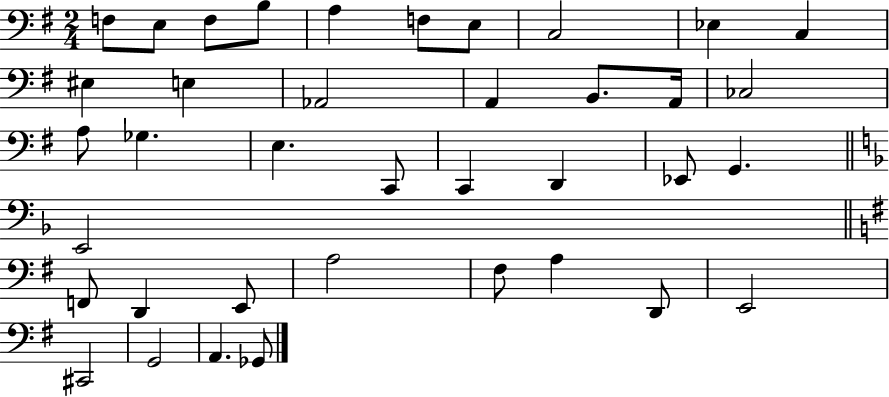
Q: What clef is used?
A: bass